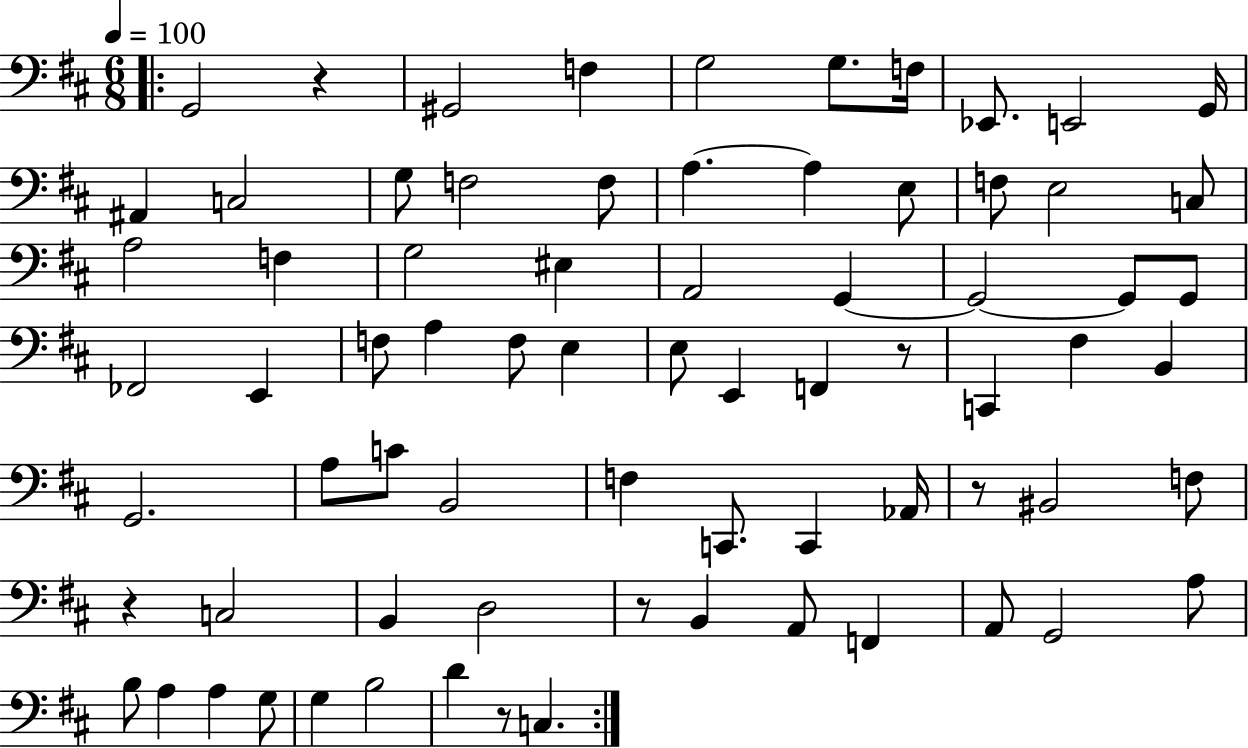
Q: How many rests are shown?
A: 6